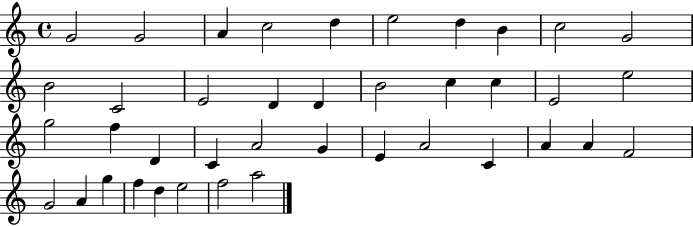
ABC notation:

X:1
T:
M:C
L:1/8
K:C
G4 G4 | A2 c4 d2 | e4 d2 B2 | c4 G4 |
B4 C4 | E4 D2 D2 | B4 c2 c2 | E4 e4 |
g4 f2 D2 | C2 A4 G2 | E2 A4 C2 | A2 A2 F4 |
G4 A2 g2 | f2 d2 e4 | f4 a4 |]